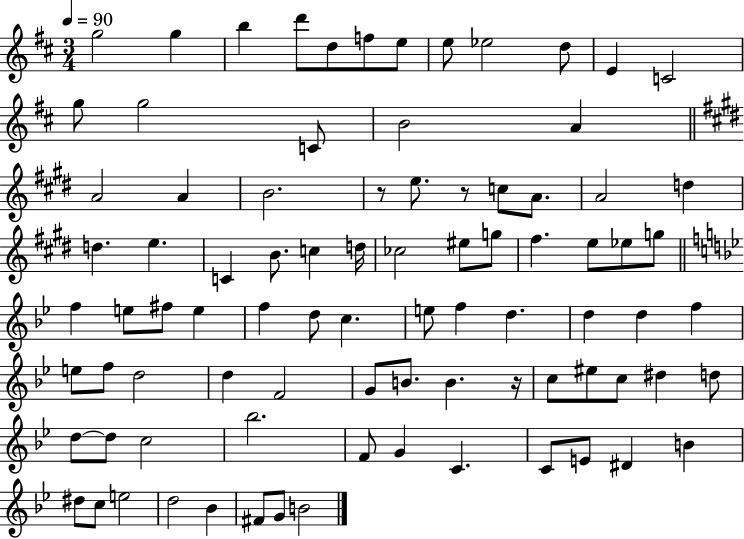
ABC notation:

X:1
T:
M:3/4
L:1/8
Q:1/4=90
K:D
g4 g2 | b2 d' d =f e | e _e4 d | E2 =C4 |
g g4 =C | B4 A2 ||
K:E
A4 A2 | B6 | z e3/2 z =c A3/2 | A4 =d2 |
=d3 e3 | =C2 B3/2 =c2 =d/2 | _c4 ^e =g | f3 e _e =g ||
K:Gm
f2 =e ^f =e2 | f2 d c3 | =e f2 d3 | d2 d2 f2 |
=e f d4 | d2 F4 | G =B3/2 =B3 z/2 | c ^e c ^d2 =d |
d- d c4 | b6 | F G2 C3 | C =E ^D2 =B2 |
^d c =e4 | d4 B2 | ^F G =B4 |]